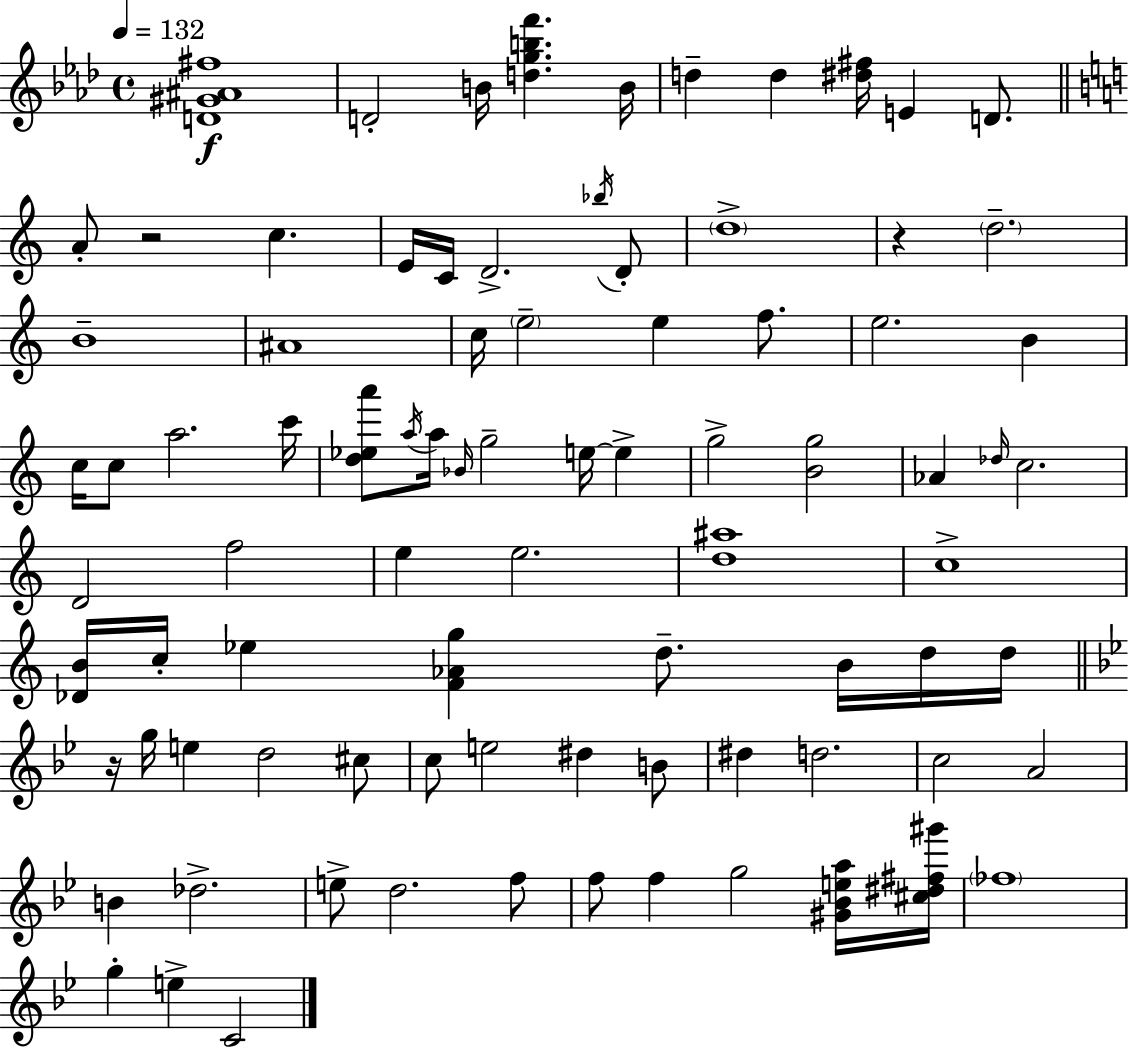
{
  \clef treble
  \time 4/4
  \defaultTimeSignature
  \key f \minor
  \tempo 4 = 132
  <d' gis' ais' fis''>1\f | d'2-. b'16 <d'' g'' b'' f'''>4. b'16 | d''4-- d''4 <dis'' fis''>16 e'4 d'8. | \bar "||" \break \key c \major a'8-. r2 c''4. | e'16 c'16 d'2.-> \acciaccatura { bes''16 } d'8-. | \parenthesize d''1-> | r4 \parenthesize d''2.-- | \break b'1-- | ais'1 | c''16 \parenthesize e''2-- e''4 f''8. | e''2. b'4 | \break c''16 c''8 a''2. c'''16 | <d'' ees'' a'''>8 \acciaccatura { a''16 } a''16 \grace { bes'16 } g''2-- e''16~ e''4-> | g''2-> <b' g''>2 | aes'4 \grace { des''16 } c''2. | \break d'2 f''2 | e''4 e''2. | <d'' ais''>1 | c''1-> | \break <des' b'>16 c''16-. ees''4 <f' aes' g''>4 d''8.-- b'16 d''16 d''16 | \bar "||" \break \key bes \major r16 g''16 e''4 d''2 cis''8 | c''8 e''2 dis''4 b'8 | dis''4 d''2. | c''2 a'2 | \break b'4 des''2.-> | e''8-> d''2. f''8 | f''8 f''4 g''2 <gis' bes' e'' a''>16 <cis'' dis'' fis'' gis'''>16 | \parenthesize fes''1 | \break g''4-. e''4-> c'2 | \bar "|."
}